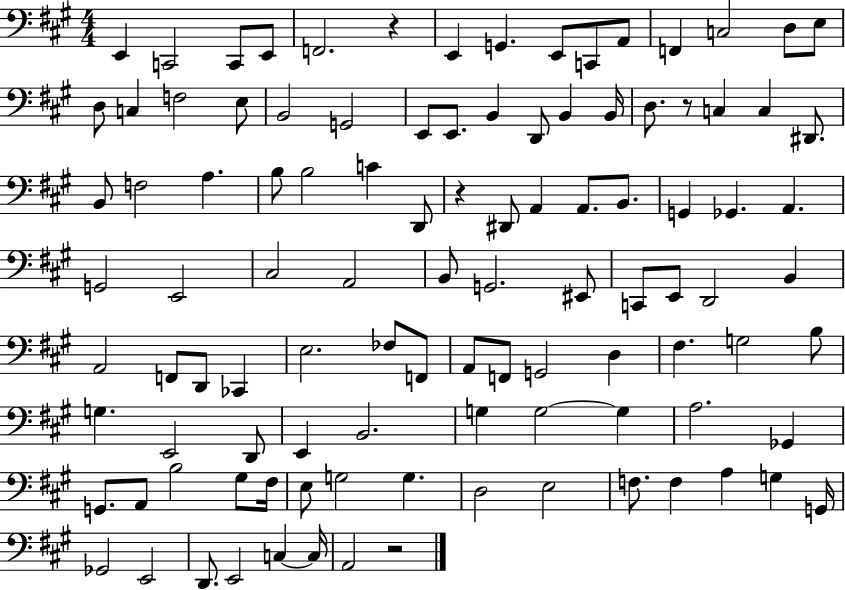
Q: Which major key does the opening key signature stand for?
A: A major